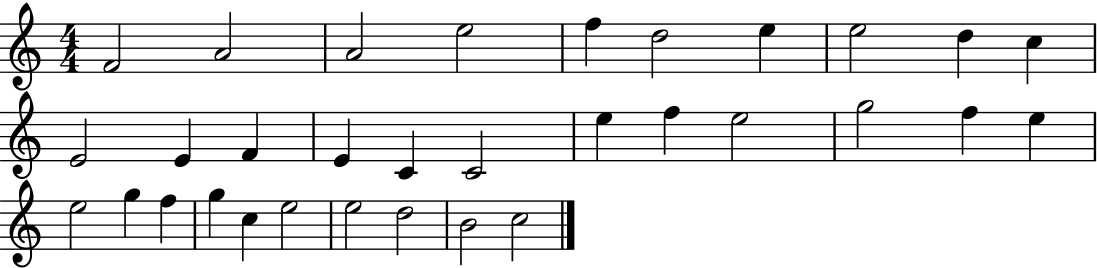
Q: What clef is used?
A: treble